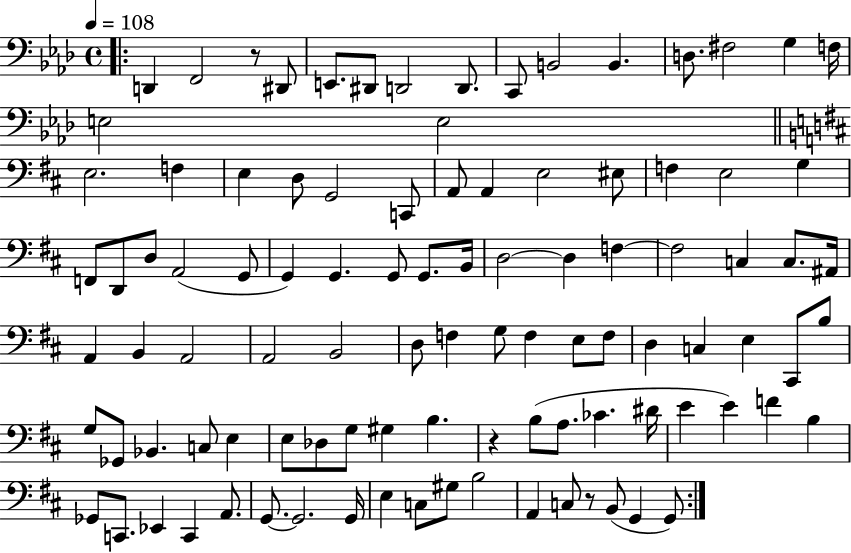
{
  \clef bass
  \time 4/4
  \defaultTimeSignature
  \key aes \major
  \tempo 4 = 108
  \repeat volta 2 { \bar ".|:" d,4 f,2 r8 dis,8 | e,8. dis,8 d,2 d,8. | c,8 b,2 b,4. | d8. fis2 g4 f16 | \break e2 e2 | \bar "||" \break \key d \major e2. f4 | e4 d8 g,2 c,8 | a,8 a,4 e2 eis8 | f4 e2 g4 | \break f,8 d,8 d8 a,2( g,8 | g,4) g,4. g,8 g,8. b,16 | d2~ d4 f4~ | f2 c4 c8. ais,16 | \break a,4 b,4 a,2 | a,2 b,2 | d8 f4 g8 f4 e8 f8 | d4 c4 e4 cis,8 b8 | \break g8 ges,8 bes,4. c8 e4 | e8 des8 g8 gis4 b4. | r4 b8( a8. ces'4. dis'16 | e'4 e'4) f'4 b4 | \break ges,8 c,8. ees,4 c,4 a,8. | g,8.~ g,2. g,16 | e4 c8 gis8 b2 | a,4 c8 r8 b,8( g,4 g,8) | \break }
}